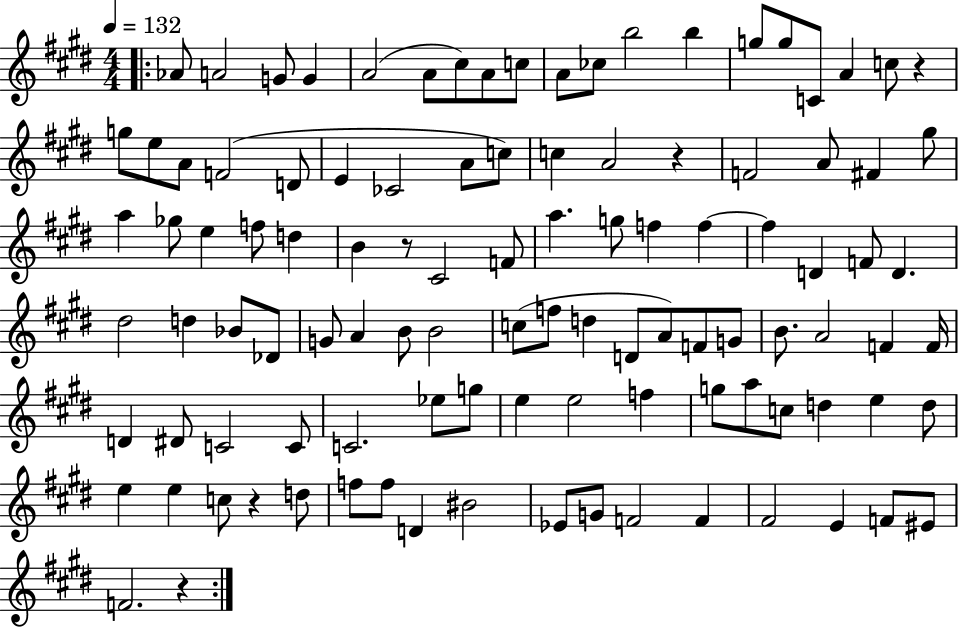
Ab4/e A4/h G4/e G4/q A4/h A4/e C#5/e A4/e C5/e A4/e Cb5/e B5/h B5/q G5/e G5/e C4/e A4/q C5/e R/q G5/e E5/e A4/e F4/h D4/e E4/q Cb4/h A4/e C5/e C5/q A4/h R/q F4/h A4/e F#4/q G#5/e A5/q Gb5/e E5/q F5/e D5/q B4/q R/e C#4/h F4/e A5/q. G5/e F5/q F5/q F5/q D4/q F4/e D4/q. D#5/h D5/q Bb4/e Db4/e G4/e A4/q B4/e B4/h C5/e F5/e D5/q D4/e A4/e F4/e G4/e B4/e. A4/h F4/q F4/s D4/q D#4/e C4/h C4/e C4/h. Eb5/e G5/e E5/q E5/h F5/q G5/e A5/e C5/e D5/q E5/q D5/e E5/q E5/q C5/e R/q D5/e F5/e F5/e D4/q B#4/h Eb4/e G4/e F4/h F4/q F#4/h E4/q F4/e E#4/e F4/h. R/q